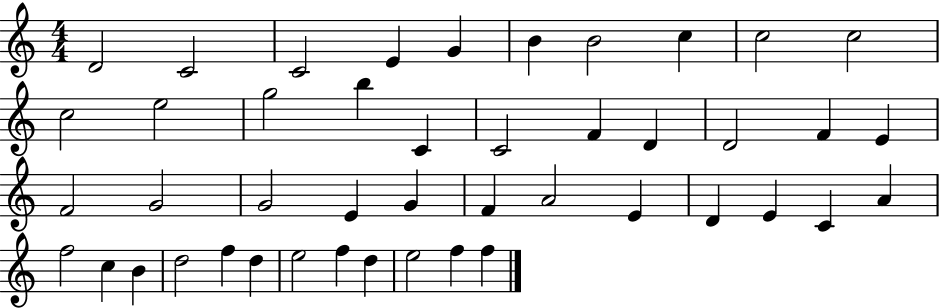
{
  \clef treble
  \numericTimeSignature
  \time 4/4
  \key c \major
  d'2 c'2 | c'2 e'4 g'4 | b'4 b'2 c''4 | c''2 c''2 | \break c''2 e''2 | g''2 b''4 c'4 | c'2 f'4 d'4 | d'2 f'4 e'4 | \break f'2 g'2 | g'2 e'4 g'4 | f'4 a'2 e'4 | d'4 e'4 c'4 a'4 | \break f''2 c''4 b'4 | d''2 f''4 d''4 | e''2 f''4 d''4 | e''2 f''4 f''4 | \break \bar "|."
}